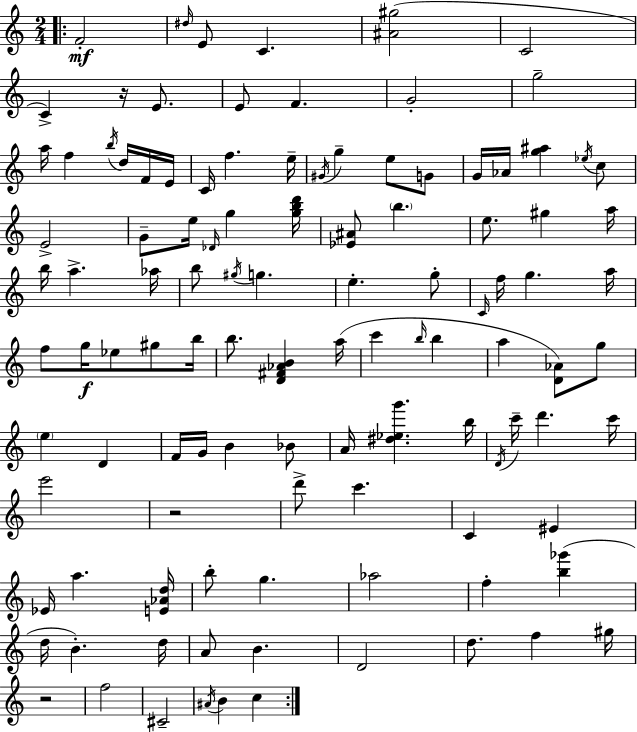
X:1
T:
M:2/4
L:1/8
K:C
|: !mf!.F4 | {^d/2} E C3 | ([^A^g]4 | C4 |
!accent!C2) z/2 E3/2 | E F3 | .G4 | !tenuto!g4 |
a/2 f2 {/b/2} d/2 F/2 E/2 | C/2 f3 !tenuto!e/2 | {/^G/2} !tenuto!=g2 e =G | G/2 _A/2 [g^a]2 {/_e/2} c |
!accent!E4 | !tenuto!G e/2 {_D/2} g2 [gb=d']/2 | [_E^A] b3 | e3/2 ^g2 a/2 |
b/2 !accent!a3 _a/2 | b {/^g/2} =g3 | .e3 .g | {C/2} f/2 g3 a/2 |
f !f!g/2 _e ^g b/2 | b3/2 [D^F_AB]2 (=a/2 | c'2 {b/2} b2 | a2 [D_A]) g |
e2 D2 | F/2 G/2 B2 _B | A/2 [^d_eg']3 b/2 | {/D/2} !tenuto!c'/2 d'3 c'/2 |
e'4 | z4 | !accent!d' c'3 | C2 ^E2 |
_E/2 a3 [=E_Ad]/2 | .b g3 | _a4 | .f2 ([b_g']2 |
d/2 .B3) d/2 | A B3 | D4 | d3/2 f2 ^g/2 |
z4 | f4 | !tenuto!^C4 | {/^A/2} B2 c2 :|